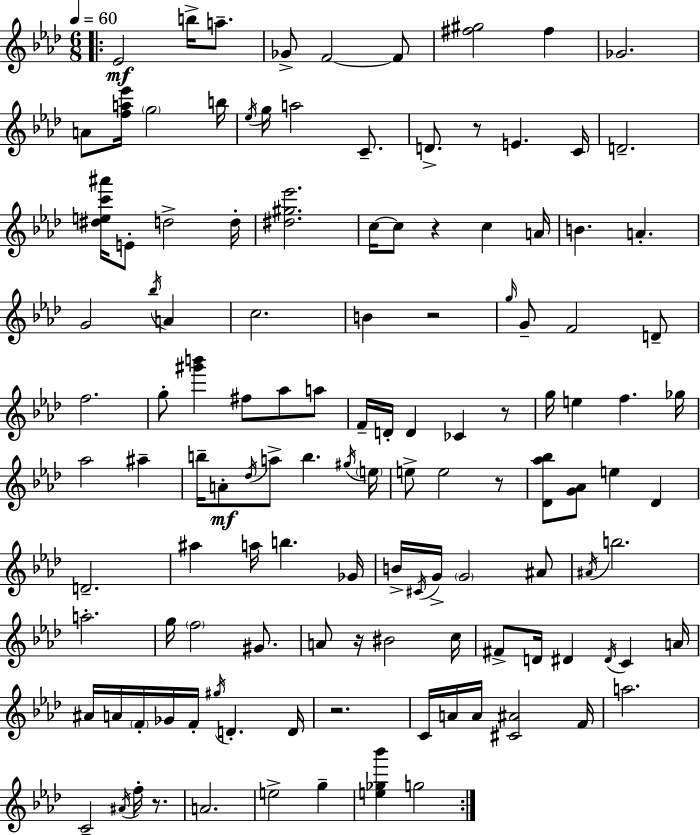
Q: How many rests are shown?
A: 8